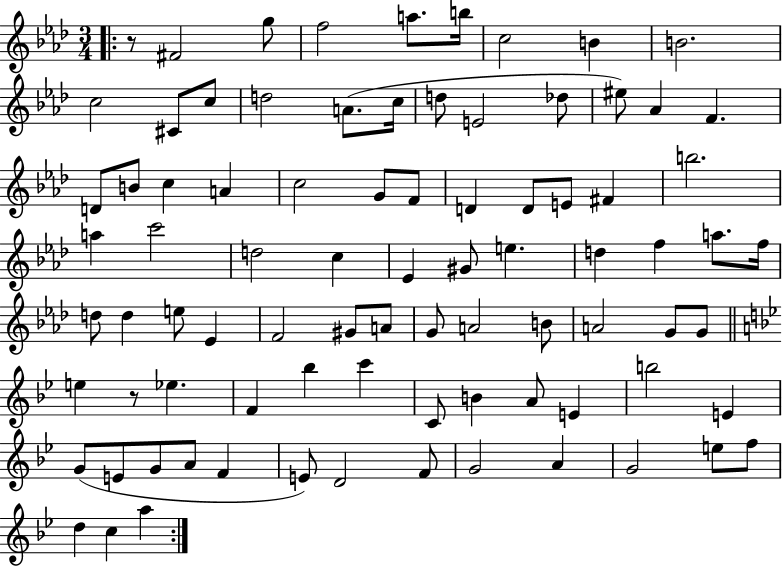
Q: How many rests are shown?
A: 2